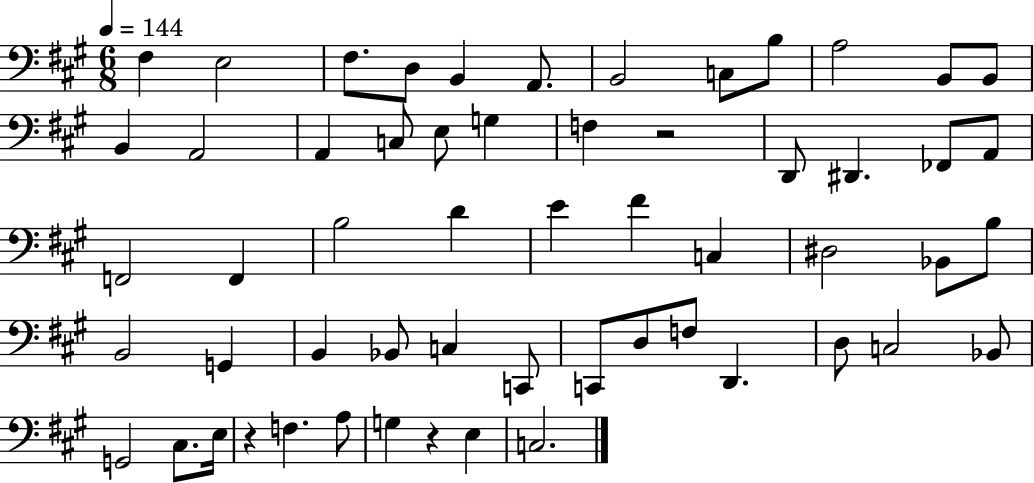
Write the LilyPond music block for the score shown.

{
  \clef bass
  \numericTimeSignature
  \time 6/8
  \key a \major
  \tempo 4 = 144
  fis4 e2 | fis8. d8 b,4 a,8. | b,2 c8 b8 | a2 b,8 b,8 | \break b,4 a,2 | a,4 c8 e8 g4 | f4 r2 | d,8 dis,4. fes,8 a,8 | \break f,2 f,4 | b2 d'4 | e'4 fis'4 c4 | dis2 bes,8 b8 | \break b,2 g,4 | b,4 bes,8 c4 c,8 | c,8 d8 f8 d,4. | d8 c2 bes,8 | \break g,2 cis8. e16 | r4 f4. a8 | g4 r4 e4 | c2. | \break \bar "|."
}